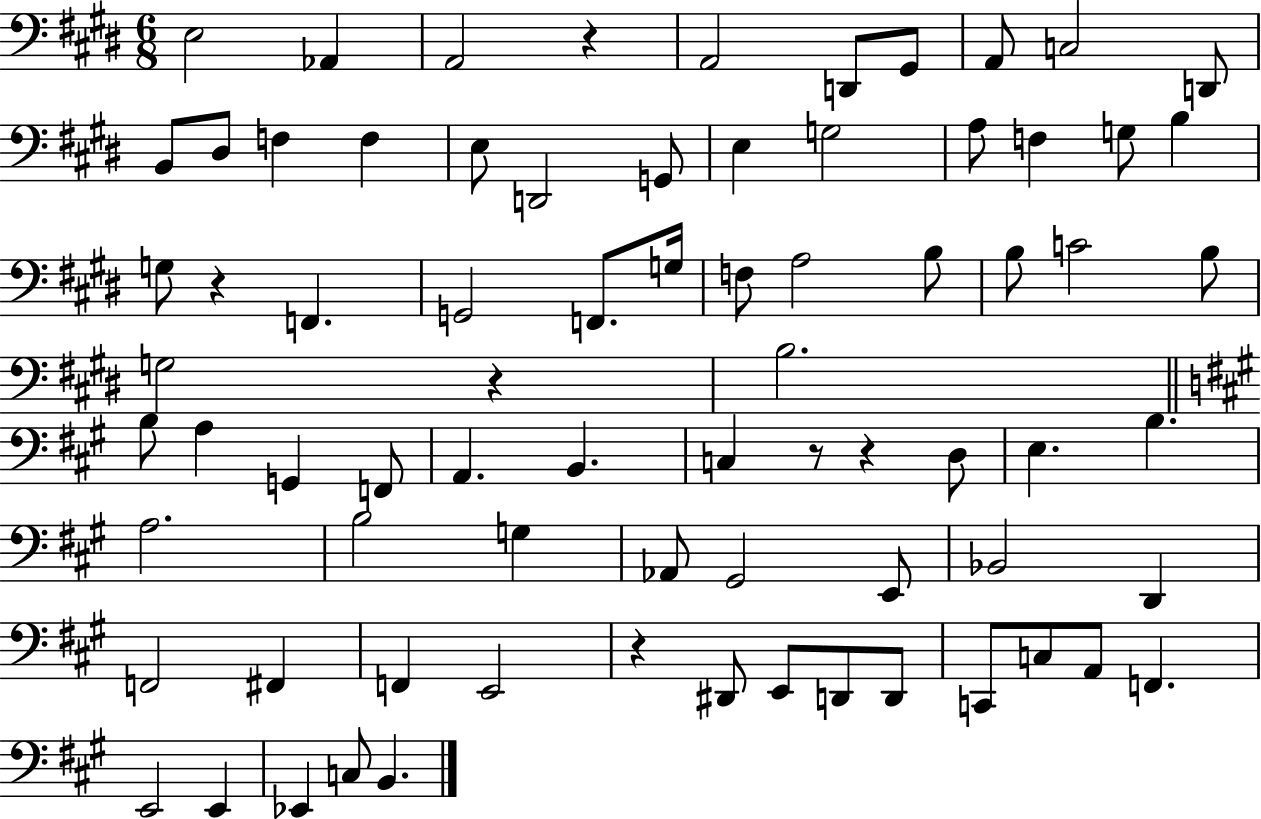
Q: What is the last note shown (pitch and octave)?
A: B2